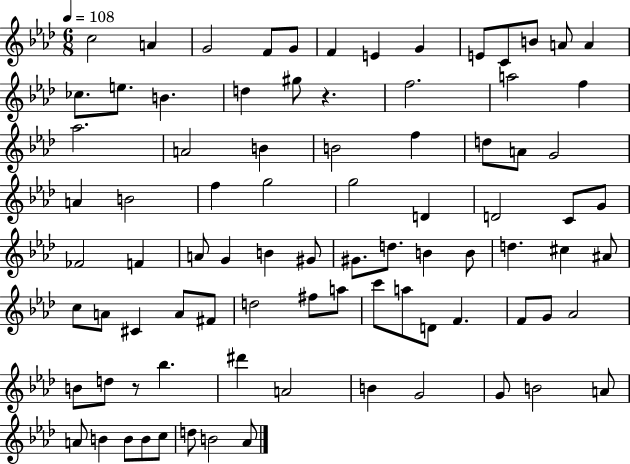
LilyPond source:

{
  \clef treble
  \numericTimeSignature
  \time 6/8
  \key aes \major
  \tempo 4 = 108
  c''2 a'4 | g'2 f'8 g'8 | f'4 e'4 g'4 | e'8 c'8 b'8 a'8 a'4 | \break ces''8. e''8. b'4. | d''4 gis''8 r4. | f''2. | a''2 f''4 | \break aes''2. | a'2 b'4 | b'2 f''4 | d''8 a'8 g'2 | \break a'4 b'2 | f''4 g''2 | g''2 d'4 | d'2 c'8 g'8 | \break fes'2 f'4 | a'8 g'4 b'4 gis'8 | gis'8. d''8. b'4 b'8 | d''4. cis''4 ais'8 | \break c''8 a'8 cis'4 a'8 fis'8 | d''2 fis''8 a''8 | c'''8 a''8 d'8 f'4. | f'8 g'8 aes'2 | \break b'8 d''8 r8 bes''4. | dis'''4 a'2 | b'4 g'2 | g'8 b'2 a'8 | \break a'8 b'4 b'8 b'8 c''8 | d''8 b'2 aes'8 | \bar "|."
}